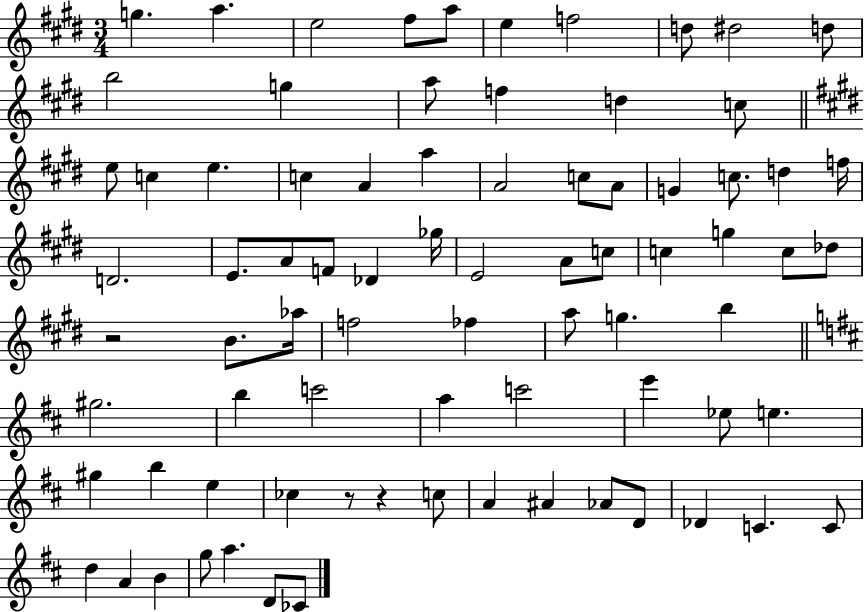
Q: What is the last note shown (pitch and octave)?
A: Cb4